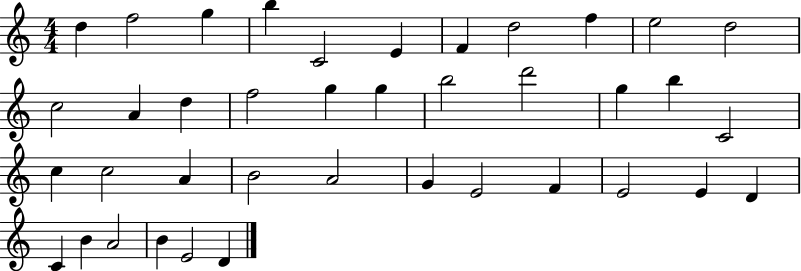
D5/q F5/h G5/q B5/q C4/h E4/q F4/q D5/h F5/q E5/h D5/h C5/h A4/q D5/q F5/h G5/q G5/q B5/h D6/h G5/q B5/q C4/h C5/q C5/h A4/q B4/h A4/h G4/q E4/h F4/q E4/h E4/q D4/q C4/q B4/q A4/h B4/q E4/h D4/q